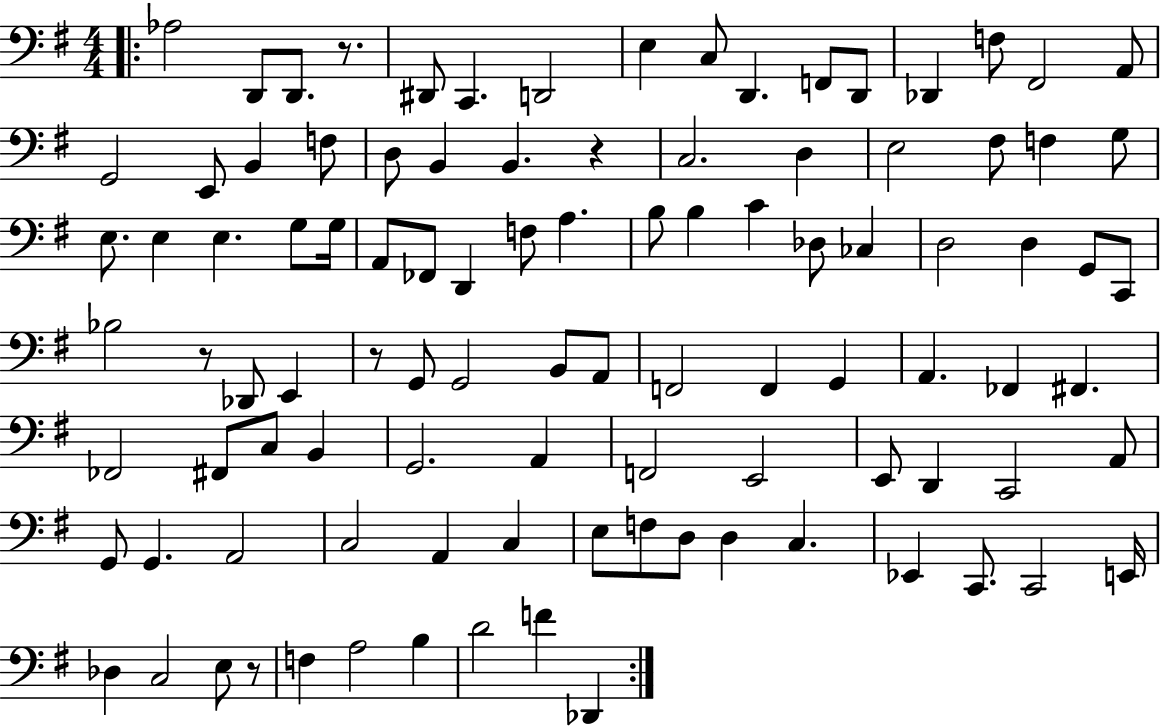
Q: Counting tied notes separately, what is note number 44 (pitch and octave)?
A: D3